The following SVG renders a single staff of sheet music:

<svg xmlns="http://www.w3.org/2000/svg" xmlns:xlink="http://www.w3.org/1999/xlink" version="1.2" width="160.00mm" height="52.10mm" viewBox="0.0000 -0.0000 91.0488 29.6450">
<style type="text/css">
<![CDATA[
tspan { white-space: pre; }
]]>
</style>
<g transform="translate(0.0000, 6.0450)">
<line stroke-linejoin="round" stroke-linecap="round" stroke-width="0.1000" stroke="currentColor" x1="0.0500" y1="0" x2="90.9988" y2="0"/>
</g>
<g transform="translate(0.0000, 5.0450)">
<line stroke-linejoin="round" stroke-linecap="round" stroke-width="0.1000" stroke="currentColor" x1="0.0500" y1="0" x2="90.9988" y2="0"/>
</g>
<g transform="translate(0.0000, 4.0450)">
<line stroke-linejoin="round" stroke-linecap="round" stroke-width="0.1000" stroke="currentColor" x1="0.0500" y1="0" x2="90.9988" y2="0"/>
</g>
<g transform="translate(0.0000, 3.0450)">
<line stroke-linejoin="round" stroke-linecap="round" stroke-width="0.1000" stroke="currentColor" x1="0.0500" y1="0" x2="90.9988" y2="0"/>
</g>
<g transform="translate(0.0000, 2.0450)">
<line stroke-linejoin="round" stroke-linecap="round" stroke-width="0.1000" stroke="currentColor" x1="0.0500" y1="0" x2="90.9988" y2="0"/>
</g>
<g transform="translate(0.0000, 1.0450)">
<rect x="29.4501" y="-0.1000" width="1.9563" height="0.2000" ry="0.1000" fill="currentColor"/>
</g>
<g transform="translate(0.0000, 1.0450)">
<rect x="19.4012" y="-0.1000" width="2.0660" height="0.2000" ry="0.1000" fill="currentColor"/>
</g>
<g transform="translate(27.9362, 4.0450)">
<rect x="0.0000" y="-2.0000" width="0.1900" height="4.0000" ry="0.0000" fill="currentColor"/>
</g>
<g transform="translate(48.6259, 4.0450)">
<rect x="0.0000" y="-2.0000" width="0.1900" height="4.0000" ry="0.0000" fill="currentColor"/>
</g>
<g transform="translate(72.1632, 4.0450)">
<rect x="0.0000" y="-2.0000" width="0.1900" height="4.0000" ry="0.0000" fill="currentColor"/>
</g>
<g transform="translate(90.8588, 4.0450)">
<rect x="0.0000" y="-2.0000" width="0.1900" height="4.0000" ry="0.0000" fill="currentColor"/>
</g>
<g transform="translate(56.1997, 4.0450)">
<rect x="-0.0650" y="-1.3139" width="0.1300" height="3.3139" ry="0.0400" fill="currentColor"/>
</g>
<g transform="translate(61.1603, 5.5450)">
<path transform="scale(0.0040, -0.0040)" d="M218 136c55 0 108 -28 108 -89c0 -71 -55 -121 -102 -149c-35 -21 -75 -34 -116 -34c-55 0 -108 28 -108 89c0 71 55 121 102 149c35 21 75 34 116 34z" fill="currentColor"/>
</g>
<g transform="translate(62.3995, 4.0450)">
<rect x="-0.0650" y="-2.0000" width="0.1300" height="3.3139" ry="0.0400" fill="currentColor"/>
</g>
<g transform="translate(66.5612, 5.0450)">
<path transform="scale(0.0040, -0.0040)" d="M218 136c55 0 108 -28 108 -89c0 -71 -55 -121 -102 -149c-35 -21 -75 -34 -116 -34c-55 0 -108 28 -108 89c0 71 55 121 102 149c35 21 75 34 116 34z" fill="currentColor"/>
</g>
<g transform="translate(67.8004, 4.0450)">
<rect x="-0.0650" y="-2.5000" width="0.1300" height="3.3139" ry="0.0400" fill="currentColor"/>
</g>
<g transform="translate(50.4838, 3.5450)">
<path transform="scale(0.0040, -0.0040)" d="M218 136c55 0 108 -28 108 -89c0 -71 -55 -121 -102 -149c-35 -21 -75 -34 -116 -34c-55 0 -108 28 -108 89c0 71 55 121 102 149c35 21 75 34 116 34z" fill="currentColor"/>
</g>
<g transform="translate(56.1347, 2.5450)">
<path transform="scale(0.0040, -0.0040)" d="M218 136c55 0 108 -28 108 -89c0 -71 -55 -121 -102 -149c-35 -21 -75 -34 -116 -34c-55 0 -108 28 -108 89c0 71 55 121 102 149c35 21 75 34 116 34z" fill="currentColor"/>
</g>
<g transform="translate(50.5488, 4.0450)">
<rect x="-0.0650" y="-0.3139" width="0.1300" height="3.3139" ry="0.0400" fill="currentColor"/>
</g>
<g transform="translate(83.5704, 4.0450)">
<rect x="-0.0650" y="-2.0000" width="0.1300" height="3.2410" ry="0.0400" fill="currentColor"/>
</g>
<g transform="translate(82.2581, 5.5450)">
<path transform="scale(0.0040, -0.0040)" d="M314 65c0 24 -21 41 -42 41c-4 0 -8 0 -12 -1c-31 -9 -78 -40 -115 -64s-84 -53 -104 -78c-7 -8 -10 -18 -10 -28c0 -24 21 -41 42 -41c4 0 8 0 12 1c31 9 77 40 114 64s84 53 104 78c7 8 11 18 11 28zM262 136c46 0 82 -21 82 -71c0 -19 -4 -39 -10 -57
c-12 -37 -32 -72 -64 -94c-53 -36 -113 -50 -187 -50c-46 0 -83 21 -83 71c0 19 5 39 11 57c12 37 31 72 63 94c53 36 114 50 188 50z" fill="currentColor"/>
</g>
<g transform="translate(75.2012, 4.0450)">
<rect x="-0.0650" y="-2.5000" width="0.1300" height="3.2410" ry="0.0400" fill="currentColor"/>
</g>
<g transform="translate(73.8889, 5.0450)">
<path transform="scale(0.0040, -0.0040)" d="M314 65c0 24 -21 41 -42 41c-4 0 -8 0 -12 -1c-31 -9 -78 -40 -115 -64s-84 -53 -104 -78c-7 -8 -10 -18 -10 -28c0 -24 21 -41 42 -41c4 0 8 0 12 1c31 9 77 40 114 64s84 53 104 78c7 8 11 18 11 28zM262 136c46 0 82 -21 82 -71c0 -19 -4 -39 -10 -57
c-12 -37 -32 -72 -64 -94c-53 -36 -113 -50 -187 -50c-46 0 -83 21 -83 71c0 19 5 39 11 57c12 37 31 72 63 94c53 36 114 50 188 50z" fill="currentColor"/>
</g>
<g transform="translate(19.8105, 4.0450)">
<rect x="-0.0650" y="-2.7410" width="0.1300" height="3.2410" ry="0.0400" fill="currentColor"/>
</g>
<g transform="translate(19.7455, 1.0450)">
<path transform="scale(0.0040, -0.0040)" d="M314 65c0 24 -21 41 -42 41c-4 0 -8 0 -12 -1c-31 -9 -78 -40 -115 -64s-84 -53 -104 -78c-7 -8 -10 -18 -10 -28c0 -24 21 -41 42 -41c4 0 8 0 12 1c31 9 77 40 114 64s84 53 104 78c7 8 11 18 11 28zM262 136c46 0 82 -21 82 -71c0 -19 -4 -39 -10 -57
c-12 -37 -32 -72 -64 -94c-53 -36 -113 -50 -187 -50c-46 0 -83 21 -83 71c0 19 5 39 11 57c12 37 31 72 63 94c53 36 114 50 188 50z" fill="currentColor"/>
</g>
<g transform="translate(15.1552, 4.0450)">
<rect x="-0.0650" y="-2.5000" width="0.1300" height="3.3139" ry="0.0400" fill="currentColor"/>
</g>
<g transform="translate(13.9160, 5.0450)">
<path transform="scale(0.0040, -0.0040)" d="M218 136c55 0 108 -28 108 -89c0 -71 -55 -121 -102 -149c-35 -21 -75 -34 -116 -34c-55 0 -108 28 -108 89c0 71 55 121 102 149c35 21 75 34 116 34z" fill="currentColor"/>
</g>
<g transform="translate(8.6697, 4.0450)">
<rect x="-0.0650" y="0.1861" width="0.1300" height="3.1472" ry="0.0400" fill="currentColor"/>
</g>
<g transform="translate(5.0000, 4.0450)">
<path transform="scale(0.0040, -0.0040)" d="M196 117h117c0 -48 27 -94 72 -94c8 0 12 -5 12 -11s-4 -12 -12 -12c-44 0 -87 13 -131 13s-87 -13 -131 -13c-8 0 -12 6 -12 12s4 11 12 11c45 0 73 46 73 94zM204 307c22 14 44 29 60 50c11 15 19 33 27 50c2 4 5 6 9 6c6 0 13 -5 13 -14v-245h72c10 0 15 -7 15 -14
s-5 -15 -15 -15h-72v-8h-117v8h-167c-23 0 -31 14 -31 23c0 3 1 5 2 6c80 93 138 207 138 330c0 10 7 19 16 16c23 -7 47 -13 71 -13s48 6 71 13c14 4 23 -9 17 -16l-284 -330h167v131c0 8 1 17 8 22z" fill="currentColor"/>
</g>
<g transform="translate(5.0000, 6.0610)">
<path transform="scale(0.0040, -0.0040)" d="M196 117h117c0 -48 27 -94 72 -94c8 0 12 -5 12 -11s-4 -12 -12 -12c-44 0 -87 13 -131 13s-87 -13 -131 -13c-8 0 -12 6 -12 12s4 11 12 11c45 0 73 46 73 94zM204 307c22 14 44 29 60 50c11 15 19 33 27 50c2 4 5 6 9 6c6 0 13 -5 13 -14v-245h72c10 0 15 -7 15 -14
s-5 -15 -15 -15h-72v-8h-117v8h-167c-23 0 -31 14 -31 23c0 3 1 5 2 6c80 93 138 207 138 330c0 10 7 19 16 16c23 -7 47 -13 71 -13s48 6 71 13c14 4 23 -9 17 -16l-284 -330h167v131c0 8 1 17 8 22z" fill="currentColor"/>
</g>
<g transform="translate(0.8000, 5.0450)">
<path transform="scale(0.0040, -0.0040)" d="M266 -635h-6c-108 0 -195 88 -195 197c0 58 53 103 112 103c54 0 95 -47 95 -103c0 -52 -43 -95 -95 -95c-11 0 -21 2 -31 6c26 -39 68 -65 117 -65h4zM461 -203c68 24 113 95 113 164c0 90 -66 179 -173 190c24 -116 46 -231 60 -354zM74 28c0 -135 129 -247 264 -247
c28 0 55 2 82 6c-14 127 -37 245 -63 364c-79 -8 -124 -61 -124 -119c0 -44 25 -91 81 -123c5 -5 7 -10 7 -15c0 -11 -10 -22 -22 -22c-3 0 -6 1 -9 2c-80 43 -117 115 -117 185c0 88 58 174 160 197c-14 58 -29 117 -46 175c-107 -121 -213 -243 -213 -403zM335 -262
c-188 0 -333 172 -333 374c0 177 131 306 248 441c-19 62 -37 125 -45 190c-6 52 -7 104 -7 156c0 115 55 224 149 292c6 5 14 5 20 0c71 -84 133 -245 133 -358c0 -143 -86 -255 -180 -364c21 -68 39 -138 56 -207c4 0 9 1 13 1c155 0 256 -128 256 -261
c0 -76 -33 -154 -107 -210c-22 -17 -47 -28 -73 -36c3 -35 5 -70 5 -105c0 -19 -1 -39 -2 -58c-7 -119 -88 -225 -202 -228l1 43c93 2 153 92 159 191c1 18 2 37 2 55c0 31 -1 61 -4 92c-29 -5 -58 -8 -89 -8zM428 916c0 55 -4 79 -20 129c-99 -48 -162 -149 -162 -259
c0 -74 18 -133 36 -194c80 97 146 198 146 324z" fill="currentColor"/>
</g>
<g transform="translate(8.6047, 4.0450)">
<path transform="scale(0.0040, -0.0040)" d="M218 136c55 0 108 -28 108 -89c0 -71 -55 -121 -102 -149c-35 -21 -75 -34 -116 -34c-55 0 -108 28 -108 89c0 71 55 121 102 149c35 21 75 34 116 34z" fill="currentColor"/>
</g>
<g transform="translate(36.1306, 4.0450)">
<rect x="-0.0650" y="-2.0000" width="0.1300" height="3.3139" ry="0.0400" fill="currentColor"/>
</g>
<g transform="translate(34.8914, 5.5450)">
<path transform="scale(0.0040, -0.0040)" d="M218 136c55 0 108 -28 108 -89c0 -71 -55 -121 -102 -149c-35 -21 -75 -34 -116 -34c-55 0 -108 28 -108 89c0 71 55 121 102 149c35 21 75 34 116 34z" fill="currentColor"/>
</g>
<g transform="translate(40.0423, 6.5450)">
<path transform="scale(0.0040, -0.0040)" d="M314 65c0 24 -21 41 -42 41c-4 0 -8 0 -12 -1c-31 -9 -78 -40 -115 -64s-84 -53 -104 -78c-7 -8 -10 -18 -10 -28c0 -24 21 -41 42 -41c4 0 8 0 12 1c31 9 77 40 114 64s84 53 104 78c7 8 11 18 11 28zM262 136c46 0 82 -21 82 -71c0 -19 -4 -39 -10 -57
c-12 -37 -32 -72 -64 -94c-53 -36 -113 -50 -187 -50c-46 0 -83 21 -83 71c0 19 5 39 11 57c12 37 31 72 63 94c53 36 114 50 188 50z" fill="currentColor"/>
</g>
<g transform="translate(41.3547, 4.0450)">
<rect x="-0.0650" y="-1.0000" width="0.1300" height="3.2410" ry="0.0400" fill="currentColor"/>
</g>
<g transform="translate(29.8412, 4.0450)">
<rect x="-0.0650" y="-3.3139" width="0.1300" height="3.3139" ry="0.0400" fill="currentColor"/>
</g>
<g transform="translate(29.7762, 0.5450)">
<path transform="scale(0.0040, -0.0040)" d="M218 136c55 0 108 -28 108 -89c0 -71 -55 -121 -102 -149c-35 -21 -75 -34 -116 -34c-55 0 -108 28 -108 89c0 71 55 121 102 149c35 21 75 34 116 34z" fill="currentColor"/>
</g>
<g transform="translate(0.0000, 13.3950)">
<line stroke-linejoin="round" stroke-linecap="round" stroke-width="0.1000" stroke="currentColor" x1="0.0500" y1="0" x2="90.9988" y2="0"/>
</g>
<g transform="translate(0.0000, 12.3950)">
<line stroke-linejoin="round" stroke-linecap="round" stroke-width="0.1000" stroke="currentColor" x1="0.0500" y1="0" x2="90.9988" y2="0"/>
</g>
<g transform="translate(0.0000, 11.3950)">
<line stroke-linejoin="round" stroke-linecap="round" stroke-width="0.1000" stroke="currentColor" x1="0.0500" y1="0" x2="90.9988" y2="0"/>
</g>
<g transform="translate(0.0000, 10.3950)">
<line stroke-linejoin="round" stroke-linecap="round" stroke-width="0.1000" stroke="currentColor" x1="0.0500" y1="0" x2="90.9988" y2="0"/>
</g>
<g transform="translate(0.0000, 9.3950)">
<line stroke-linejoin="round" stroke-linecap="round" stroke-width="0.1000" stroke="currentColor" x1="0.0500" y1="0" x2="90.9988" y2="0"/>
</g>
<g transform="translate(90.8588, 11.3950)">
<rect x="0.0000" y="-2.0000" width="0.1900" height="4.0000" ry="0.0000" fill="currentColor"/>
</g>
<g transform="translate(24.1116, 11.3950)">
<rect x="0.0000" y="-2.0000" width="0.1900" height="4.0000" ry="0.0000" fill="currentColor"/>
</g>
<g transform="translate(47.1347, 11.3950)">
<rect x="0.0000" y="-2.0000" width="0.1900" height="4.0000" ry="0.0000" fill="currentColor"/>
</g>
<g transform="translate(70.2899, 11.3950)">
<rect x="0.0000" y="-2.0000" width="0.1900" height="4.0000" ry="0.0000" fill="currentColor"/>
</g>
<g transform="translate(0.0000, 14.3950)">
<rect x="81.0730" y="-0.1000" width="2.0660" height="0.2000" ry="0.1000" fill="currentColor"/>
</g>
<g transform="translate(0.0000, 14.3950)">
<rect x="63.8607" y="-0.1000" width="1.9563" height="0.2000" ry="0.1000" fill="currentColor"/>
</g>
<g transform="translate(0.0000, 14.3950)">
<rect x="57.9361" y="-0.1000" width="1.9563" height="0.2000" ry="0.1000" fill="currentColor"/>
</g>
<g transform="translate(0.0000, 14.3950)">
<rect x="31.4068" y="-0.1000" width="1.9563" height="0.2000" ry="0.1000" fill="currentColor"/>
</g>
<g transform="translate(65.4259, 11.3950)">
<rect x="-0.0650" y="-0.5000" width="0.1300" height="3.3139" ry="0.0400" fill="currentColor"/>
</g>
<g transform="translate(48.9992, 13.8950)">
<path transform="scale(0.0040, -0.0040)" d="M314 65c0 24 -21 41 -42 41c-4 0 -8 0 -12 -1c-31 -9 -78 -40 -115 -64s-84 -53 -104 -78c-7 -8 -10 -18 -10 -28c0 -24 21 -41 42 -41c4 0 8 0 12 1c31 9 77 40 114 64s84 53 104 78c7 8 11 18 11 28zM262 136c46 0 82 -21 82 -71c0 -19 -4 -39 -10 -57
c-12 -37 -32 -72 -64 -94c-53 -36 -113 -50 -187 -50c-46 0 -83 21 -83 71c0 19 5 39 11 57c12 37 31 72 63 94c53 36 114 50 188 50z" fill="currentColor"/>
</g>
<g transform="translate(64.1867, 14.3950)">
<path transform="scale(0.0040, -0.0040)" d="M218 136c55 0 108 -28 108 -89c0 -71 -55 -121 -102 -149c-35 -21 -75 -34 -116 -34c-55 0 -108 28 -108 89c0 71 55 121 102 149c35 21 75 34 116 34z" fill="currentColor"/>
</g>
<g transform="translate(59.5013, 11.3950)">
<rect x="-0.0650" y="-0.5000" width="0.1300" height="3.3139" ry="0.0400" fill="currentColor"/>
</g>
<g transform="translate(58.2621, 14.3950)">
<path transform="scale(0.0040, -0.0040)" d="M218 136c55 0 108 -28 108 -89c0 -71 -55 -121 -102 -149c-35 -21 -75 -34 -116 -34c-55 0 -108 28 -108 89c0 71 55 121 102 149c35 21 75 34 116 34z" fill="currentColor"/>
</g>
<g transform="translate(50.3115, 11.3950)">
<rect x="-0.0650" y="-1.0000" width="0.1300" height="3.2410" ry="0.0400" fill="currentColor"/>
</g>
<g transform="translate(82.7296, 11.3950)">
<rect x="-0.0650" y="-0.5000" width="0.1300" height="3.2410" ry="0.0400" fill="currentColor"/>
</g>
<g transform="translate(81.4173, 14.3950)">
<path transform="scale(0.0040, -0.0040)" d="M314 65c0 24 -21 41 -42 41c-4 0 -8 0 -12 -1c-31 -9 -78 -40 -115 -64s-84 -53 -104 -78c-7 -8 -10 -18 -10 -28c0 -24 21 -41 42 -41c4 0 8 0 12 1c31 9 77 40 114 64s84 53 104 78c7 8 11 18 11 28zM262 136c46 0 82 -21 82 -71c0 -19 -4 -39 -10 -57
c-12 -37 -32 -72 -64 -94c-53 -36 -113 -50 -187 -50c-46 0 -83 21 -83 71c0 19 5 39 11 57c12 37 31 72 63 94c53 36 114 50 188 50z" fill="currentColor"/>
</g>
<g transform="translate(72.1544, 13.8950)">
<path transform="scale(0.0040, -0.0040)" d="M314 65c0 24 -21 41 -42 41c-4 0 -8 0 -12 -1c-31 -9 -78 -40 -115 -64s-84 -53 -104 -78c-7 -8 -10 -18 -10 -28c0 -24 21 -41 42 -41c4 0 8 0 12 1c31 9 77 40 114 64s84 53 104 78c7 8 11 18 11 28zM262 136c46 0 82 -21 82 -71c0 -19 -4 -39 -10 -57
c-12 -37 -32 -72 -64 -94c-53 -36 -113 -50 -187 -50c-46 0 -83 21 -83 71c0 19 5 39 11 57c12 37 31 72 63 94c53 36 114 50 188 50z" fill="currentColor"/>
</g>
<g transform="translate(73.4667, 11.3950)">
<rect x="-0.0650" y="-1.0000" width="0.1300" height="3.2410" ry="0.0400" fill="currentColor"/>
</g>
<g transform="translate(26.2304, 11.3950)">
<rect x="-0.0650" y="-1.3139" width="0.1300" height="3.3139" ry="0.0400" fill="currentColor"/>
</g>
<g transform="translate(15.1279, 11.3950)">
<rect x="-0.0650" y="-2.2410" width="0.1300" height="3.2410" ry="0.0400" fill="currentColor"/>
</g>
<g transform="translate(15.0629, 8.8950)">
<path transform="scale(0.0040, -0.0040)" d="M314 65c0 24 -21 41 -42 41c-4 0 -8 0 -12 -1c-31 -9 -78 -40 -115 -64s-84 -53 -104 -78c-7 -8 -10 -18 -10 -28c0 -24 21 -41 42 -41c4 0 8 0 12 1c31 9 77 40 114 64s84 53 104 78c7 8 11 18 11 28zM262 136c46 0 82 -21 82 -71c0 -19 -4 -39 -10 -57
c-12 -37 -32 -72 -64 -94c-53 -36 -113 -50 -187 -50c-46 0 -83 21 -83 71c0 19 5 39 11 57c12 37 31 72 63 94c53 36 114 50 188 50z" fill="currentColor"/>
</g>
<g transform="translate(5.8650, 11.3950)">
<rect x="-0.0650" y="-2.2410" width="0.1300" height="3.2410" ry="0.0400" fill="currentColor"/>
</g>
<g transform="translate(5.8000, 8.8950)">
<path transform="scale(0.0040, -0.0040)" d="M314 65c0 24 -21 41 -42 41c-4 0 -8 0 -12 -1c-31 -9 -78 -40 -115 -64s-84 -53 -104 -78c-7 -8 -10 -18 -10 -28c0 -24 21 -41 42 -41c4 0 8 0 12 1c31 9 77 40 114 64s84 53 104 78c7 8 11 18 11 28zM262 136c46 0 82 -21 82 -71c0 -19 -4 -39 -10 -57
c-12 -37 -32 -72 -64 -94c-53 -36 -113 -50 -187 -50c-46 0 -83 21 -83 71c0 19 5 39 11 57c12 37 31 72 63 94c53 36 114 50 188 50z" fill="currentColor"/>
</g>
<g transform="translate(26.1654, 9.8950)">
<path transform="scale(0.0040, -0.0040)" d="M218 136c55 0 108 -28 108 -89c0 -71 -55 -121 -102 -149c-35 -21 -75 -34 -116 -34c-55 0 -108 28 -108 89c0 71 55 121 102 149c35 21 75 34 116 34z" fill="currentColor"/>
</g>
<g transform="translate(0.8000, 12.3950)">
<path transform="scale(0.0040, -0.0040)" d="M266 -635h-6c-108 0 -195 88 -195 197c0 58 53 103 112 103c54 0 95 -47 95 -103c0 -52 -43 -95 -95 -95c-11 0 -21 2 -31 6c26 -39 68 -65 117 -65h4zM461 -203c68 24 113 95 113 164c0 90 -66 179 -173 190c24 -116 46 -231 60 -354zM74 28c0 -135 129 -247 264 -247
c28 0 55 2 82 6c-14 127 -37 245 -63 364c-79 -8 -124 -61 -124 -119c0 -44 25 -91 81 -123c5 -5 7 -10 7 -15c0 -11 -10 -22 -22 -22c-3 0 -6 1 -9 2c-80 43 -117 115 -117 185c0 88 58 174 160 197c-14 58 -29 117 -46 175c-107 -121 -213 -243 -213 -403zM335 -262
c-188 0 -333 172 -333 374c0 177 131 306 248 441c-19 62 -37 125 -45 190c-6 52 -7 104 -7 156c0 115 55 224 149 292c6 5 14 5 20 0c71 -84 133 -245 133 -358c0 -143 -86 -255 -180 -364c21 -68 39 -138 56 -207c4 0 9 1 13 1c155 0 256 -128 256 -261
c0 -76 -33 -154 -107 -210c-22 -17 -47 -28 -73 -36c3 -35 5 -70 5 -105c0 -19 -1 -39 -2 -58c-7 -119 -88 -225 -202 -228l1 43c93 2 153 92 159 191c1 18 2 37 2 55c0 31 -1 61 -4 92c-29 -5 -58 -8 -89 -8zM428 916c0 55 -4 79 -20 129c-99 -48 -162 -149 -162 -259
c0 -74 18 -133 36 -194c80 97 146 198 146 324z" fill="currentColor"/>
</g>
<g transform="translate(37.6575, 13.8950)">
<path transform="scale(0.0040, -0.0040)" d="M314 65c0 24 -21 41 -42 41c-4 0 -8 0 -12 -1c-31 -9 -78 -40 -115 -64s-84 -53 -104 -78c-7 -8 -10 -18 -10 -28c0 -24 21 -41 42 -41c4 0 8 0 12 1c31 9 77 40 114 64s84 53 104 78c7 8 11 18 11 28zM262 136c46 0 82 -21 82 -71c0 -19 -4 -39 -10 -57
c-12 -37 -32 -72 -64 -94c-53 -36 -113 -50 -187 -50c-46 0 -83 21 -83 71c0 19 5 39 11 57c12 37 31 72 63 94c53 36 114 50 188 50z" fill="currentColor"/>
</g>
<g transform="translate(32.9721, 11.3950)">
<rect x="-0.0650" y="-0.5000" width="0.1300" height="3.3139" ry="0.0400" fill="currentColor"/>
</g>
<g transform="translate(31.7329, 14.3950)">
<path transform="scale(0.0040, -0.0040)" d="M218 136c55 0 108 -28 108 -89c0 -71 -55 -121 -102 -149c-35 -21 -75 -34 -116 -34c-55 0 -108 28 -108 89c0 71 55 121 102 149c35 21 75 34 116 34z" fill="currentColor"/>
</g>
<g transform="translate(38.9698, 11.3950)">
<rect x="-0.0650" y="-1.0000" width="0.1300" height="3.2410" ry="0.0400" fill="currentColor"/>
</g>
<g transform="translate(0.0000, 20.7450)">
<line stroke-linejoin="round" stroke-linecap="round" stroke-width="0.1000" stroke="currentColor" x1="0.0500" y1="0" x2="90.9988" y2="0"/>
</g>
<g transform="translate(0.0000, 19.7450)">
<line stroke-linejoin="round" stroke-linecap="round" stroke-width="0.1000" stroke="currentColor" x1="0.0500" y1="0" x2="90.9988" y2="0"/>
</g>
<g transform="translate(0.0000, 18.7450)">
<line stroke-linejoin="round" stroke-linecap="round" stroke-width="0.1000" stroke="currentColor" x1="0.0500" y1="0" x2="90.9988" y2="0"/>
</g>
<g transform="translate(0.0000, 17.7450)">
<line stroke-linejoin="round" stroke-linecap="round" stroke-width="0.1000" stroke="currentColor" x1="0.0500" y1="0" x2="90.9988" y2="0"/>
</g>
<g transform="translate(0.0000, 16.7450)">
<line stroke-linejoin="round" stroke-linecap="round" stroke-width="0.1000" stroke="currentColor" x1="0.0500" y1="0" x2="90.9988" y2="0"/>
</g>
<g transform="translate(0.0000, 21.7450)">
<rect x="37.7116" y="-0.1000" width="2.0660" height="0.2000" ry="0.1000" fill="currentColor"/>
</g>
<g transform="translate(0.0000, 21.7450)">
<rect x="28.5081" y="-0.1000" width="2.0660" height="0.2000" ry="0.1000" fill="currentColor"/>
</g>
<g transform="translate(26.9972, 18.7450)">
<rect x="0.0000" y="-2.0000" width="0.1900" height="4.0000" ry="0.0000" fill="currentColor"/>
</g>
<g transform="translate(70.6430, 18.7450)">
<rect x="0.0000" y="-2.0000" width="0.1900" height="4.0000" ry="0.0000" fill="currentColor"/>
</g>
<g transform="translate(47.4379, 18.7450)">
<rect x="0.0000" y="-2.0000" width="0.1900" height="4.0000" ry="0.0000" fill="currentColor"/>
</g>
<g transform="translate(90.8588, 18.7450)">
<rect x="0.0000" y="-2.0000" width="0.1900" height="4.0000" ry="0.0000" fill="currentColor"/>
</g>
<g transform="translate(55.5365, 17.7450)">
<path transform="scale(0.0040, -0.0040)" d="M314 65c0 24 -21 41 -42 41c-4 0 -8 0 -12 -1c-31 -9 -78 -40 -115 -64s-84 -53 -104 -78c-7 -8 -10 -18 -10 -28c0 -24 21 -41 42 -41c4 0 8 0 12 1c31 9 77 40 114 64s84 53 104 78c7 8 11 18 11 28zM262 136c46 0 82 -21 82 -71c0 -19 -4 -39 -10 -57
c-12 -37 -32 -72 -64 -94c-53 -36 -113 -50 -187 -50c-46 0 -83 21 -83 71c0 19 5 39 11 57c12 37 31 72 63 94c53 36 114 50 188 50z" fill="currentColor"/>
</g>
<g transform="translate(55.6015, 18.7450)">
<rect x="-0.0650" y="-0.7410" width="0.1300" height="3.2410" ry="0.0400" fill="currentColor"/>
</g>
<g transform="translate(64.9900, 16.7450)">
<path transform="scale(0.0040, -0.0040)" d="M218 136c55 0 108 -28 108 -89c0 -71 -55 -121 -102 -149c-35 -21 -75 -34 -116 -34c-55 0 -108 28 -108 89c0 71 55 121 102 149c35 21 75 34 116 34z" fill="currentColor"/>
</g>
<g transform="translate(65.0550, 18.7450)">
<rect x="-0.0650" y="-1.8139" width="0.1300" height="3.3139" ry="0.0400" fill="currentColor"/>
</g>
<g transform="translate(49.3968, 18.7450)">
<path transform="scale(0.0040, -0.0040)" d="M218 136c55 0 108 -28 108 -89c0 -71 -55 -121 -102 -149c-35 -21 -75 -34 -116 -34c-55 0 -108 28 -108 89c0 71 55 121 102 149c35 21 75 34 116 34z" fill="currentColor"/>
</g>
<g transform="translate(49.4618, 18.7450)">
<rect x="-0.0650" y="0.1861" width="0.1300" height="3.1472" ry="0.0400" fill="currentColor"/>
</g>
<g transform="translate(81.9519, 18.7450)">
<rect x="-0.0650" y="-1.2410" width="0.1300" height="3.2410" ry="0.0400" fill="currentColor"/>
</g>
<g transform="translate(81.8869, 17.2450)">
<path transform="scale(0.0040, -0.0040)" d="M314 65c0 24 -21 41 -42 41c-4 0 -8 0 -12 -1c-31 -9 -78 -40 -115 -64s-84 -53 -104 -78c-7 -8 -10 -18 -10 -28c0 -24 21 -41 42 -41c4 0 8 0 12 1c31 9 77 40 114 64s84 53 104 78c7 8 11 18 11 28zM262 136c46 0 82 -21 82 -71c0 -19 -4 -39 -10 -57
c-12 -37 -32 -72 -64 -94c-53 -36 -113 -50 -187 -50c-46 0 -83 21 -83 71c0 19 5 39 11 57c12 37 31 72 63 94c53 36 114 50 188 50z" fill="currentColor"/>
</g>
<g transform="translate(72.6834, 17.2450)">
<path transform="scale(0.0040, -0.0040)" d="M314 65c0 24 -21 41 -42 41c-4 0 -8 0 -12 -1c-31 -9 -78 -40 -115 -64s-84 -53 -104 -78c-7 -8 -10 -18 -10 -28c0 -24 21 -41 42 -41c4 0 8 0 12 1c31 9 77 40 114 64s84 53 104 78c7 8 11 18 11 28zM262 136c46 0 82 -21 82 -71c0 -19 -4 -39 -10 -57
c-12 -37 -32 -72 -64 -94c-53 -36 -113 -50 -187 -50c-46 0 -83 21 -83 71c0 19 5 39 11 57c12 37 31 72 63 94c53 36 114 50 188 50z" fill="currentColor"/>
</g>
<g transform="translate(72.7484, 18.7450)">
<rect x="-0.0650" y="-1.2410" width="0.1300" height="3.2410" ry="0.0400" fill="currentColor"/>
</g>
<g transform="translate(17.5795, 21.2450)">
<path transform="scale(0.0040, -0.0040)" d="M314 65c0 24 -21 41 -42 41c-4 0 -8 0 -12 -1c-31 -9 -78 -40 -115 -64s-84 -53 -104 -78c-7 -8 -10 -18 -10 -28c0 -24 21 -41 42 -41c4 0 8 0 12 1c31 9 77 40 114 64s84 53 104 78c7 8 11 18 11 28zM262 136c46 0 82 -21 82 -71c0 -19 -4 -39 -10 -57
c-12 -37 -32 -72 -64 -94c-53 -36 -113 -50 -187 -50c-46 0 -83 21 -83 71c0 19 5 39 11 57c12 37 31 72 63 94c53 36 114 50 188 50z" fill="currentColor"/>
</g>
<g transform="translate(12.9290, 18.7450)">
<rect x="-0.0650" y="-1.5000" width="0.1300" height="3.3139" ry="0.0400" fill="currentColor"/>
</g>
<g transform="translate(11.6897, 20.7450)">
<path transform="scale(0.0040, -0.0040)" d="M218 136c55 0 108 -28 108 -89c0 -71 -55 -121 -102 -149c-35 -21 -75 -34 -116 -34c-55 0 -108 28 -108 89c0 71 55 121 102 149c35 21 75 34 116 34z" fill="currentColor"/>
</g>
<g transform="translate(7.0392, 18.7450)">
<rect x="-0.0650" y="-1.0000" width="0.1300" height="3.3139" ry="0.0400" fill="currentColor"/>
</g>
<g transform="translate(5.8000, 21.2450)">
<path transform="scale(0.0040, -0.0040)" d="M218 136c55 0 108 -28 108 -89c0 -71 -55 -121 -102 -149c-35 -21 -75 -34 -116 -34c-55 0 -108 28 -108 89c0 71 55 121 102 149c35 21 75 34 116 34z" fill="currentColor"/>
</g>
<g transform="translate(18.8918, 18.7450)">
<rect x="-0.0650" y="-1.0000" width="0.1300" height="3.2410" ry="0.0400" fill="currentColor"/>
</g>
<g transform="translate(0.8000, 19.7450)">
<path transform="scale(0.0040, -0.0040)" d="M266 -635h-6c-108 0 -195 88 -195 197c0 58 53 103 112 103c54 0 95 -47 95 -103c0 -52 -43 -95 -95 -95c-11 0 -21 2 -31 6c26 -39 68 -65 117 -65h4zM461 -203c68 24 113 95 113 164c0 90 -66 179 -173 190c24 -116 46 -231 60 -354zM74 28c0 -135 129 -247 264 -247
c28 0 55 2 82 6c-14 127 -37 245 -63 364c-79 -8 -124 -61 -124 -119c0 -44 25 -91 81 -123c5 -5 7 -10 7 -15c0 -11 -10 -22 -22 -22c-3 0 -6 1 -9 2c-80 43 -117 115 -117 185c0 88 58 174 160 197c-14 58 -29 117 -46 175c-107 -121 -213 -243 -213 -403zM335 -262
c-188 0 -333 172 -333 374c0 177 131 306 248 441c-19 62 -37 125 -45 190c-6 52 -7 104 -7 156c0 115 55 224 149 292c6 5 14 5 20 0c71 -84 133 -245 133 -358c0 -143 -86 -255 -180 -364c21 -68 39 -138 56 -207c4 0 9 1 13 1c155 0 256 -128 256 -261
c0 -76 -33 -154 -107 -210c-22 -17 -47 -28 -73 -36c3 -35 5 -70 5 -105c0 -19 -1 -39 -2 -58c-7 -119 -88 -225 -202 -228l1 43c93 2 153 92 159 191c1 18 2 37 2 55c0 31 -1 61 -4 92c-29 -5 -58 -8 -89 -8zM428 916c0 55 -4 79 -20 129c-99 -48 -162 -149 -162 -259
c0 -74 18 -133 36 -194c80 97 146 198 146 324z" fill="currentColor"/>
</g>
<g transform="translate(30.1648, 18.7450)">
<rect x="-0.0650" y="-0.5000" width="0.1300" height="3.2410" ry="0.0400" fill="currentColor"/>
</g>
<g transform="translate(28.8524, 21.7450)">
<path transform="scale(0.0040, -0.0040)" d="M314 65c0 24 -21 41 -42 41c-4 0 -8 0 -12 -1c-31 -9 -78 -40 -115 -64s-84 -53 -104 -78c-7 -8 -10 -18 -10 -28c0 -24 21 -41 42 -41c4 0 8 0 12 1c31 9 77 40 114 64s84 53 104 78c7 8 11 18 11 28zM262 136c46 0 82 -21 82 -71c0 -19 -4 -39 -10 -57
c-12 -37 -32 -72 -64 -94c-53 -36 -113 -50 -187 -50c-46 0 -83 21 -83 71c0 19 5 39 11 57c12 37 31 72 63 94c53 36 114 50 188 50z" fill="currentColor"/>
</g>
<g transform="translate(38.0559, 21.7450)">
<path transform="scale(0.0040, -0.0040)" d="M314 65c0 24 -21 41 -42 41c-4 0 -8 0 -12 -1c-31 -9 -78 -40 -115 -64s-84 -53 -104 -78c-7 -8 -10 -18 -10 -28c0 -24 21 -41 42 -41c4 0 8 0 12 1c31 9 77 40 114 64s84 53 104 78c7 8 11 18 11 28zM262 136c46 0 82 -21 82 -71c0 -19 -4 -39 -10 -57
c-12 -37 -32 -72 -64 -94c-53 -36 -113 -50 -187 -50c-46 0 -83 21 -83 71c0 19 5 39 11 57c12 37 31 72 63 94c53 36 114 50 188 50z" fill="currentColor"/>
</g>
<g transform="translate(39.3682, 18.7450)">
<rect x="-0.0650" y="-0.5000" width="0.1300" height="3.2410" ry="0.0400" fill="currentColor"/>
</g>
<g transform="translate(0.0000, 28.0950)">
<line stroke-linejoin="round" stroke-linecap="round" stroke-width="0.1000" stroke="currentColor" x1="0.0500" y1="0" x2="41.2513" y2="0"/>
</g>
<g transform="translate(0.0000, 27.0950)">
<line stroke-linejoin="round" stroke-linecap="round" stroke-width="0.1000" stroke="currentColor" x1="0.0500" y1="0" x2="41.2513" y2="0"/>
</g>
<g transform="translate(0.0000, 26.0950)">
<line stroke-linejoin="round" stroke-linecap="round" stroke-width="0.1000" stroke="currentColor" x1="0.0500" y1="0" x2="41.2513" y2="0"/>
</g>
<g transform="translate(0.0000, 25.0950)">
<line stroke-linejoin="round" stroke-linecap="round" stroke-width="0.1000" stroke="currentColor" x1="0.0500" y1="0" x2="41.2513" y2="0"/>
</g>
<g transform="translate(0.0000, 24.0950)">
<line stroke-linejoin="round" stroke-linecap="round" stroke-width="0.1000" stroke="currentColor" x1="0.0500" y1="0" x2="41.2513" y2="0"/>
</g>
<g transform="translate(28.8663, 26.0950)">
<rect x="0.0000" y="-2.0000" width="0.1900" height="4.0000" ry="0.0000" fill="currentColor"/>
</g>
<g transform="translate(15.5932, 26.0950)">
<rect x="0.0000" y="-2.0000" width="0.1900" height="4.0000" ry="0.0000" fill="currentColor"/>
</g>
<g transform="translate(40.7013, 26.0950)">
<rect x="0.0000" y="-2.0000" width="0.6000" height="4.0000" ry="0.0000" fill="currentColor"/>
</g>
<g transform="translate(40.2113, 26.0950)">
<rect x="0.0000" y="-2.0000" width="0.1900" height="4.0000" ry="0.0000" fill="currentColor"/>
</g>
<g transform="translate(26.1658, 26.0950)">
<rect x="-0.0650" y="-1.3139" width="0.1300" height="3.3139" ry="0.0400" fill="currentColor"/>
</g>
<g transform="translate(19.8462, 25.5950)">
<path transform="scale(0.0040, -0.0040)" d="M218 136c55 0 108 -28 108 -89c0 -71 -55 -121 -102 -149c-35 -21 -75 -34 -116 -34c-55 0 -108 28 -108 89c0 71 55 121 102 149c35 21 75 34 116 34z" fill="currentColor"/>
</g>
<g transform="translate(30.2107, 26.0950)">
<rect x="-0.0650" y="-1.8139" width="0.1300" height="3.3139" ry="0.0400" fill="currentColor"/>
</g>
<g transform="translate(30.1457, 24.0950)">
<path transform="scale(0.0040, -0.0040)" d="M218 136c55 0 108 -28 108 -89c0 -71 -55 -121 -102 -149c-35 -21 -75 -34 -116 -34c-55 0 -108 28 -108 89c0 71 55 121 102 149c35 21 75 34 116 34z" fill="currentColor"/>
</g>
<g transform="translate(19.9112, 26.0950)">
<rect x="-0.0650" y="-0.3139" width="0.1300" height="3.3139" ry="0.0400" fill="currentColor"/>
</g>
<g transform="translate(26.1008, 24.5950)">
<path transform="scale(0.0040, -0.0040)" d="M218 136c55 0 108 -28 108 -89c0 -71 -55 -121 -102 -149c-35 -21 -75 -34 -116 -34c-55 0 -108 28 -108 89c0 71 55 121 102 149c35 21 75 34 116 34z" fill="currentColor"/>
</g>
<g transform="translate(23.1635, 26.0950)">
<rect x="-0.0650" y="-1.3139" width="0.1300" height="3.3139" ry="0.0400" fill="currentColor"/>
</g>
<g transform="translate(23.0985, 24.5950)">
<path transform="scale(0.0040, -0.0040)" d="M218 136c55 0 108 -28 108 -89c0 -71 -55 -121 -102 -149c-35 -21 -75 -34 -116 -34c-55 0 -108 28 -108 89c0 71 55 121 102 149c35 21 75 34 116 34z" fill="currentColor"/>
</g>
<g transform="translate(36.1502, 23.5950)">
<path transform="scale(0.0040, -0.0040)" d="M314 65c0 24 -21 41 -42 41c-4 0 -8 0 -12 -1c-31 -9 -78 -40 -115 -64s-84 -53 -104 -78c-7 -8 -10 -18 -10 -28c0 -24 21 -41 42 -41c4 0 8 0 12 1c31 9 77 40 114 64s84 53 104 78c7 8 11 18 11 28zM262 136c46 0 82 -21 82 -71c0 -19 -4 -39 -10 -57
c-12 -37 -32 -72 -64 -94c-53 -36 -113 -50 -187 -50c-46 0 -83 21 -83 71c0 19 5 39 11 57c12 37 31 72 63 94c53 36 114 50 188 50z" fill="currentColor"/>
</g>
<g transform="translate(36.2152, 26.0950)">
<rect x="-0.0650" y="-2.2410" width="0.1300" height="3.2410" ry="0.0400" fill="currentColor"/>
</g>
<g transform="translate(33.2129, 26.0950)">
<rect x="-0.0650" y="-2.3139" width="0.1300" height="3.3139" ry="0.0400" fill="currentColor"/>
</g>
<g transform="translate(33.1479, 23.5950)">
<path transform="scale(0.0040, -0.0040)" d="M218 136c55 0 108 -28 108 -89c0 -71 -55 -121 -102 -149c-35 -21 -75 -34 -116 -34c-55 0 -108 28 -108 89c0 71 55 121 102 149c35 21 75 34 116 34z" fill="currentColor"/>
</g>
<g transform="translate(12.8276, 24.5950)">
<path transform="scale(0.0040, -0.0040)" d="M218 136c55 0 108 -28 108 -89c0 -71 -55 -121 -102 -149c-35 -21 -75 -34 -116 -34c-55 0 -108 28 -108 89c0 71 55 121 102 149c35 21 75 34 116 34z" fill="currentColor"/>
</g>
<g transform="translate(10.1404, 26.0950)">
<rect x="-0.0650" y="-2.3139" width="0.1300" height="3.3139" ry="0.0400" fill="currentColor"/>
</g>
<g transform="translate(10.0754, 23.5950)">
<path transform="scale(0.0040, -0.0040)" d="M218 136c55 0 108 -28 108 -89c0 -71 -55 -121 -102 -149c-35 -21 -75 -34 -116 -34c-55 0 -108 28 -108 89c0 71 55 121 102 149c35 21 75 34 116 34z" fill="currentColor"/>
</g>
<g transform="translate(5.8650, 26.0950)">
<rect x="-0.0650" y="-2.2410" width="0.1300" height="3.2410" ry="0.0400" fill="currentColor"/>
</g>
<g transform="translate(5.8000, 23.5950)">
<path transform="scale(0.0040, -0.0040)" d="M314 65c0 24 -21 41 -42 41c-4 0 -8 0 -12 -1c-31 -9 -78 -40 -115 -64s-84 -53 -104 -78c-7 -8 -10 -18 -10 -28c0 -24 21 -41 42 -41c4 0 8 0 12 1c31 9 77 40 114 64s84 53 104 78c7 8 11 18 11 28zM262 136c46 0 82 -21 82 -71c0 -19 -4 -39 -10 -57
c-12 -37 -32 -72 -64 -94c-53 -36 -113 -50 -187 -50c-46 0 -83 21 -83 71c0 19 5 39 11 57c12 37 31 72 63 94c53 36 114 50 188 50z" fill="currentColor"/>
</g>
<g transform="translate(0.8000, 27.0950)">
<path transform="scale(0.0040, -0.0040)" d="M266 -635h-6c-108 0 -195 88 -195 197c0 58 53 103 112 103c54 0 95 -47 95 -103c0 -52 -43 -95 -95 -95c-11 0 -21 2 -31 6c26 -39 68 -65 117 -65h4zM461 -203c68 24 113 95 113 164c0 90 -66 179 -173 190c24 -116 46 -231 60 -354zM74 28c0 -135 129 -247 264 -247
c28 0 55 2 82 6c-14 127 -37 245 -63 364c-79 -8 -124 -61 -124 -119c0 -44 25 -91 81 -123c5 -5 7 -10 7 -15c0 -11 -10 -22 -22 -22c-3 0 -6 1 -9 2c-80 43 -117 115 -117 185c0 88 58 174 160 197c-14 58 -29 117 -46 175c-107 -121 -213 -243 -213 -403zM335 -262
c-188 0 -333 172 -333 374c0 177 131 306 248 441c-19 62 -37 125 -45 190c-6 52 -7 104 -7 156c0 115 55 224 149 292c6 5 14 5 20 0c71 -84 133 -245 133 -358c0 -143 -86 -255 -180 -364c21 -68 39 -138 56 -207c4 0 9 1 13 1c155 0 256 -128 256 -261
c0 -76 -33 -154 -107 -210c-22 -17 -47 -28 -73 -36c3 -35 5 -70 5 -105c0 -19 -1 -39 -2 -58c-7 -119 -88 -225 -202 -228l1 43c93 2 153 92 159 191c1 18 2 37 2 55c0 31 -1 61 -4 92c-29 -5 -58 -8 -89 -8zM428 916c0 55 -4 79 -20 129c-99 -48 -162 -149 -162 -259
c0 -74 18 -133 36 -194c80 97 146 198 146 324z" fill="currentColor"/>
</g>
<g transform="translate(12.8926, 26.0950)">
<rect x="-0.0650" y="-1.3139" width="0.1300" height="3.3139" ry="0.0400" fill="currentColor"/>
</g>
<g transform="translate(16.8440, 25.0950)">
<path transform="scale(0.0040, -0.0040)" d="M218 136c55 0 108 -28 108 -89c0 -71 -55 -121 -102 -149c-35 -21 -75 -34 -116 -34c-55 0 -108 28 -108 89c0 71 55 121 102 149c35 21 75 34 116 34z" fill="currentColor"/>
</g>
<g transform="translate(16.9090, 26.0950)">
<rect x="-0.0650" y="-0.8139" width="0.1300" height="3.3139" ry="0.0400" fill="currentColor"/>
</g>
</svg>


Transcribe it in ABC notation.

X:1
T:
M:4/4
L:1/8
K:C
B2 G2 a4 | b2 F2 D4 | c2 e2 F2 G2 | G4 F4 |
g4 g4 | e2 C2 D4 | D4 C2 C2 | D4 C4 |
D2 E2 D4 | C4 C4 | B2 d4 f2 | e4 e4 |
g4 g2 e2 | d2 c2 e2 e2 | f2 g2 g4 |]